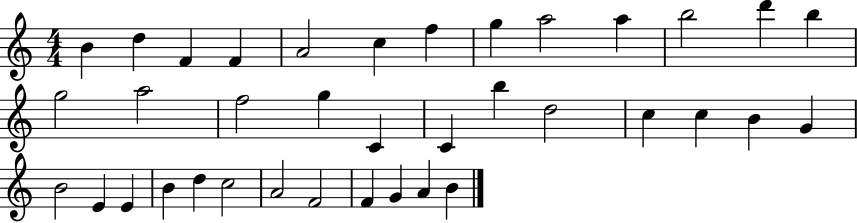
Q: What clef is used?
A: treble